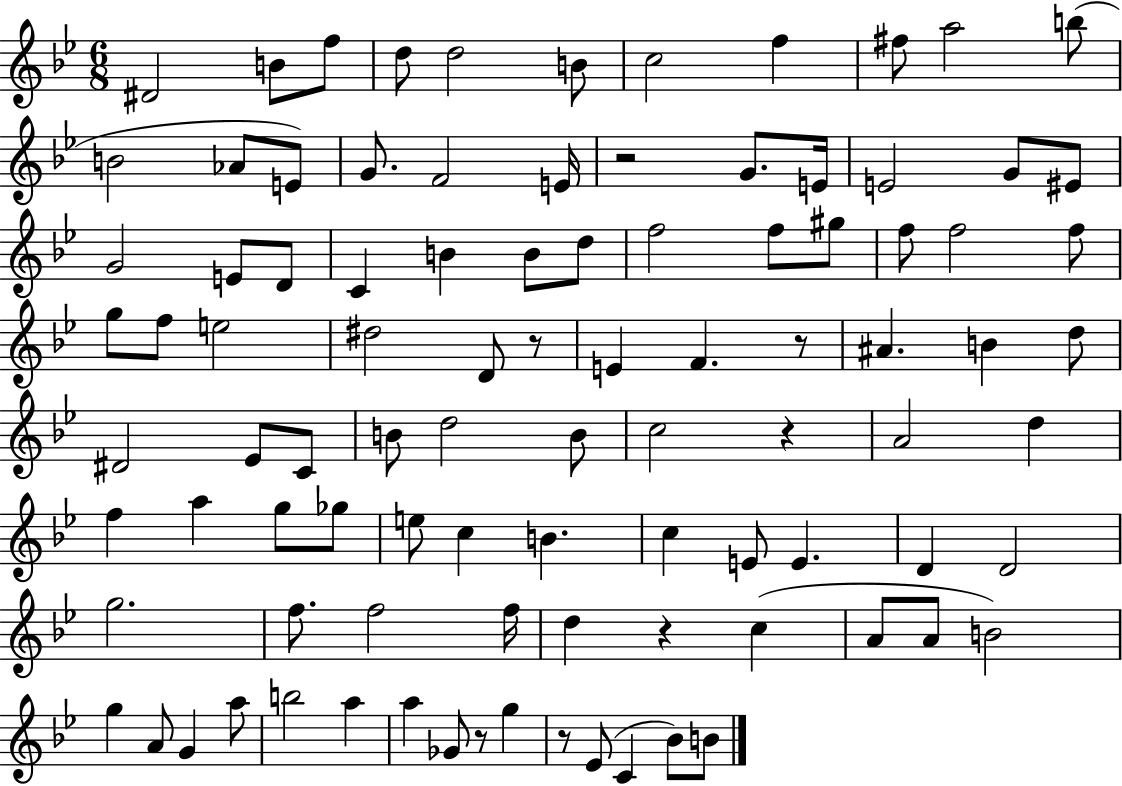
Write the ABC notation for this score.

X:1
T:
M:6/8
L:1/8
K:Bb
^D4 =B f | d d4 =B | c4 f2 | ^f a4 (=b |
=B4 _A =E) | G3/2 F4 =E/2 | z4 G3/2 =E/2 | =E4 G ^E |
G4 =E D | C2 =B2 =B d | f4 f ^g | f f4 f |
g f =e4 | ^d4 =D z | =E2 F3 z | ^A3 =B2 d |
^D4 E C | =B d4 =B | c4 z2 | A4 d2 |
f2 a2 g _g | =e c2 =B3 | c2 =E =E3 | D2 D4 |
g6 | f3/2 f4 f/2 | d2 z2 (c2 | A A =B4) |
g2 A G2 a | =b4 a2 | a2 _G z =g2 | z (E C2 B) =B |]